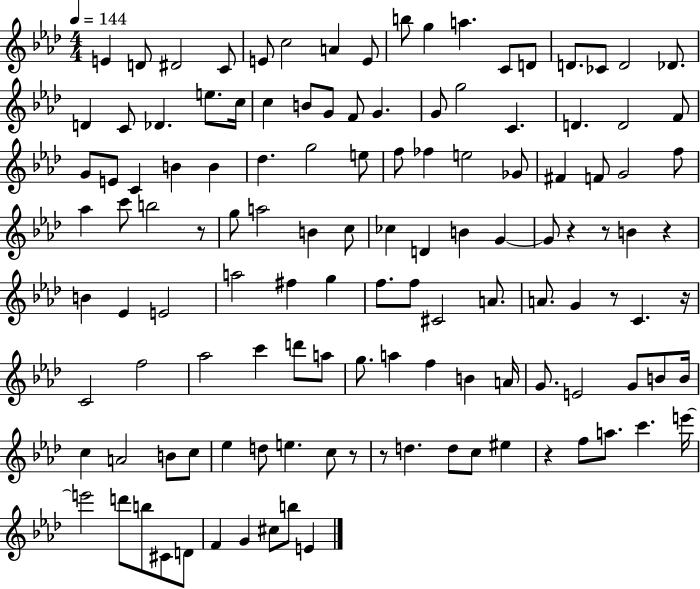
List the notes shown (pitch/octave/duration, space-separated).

E4/q D4/e D#4/h C4/e E4/e C5/h A4/q E4/e B5/e G5/q A5/q. C4/e D4/e D4/e. Cb4/e D4/h Db4/e. D4/q C4/e Db4/q. E5/e. C5/s C5/q B4/e G4/e F4/e G4/q. G4/e G5/h C4/q. D4/q. D4/h F4/e G4/e E4/e C4/q B4/q B4/q Db5/q. G5/h E5/e F5/e Fb5/q E5/h Gb4/e F#4/q F4/e G4/h F5/e Ab5/q C6/e B5/h R/e G5/e A5/h B4/q C5/e Cb5/q D4/q B4/q G4/q G4/e R/q R/e B4/q R/q B4/q Eb4/q E4/h A5/h F#5/q G5/q F5/e. F5/e C#4/h A4/e. A4/e. G4/q R/e C4/q. R/s C4/h F5/h Ab5/h C6/q D6/e A5/e G5/e. A5/q F5/q B4/q A4/s G4/e. E4/h G4/e B4/e B4/s C5/q A4/h B4/e C5/e Eb5/q D5/e E5/q. C5/e R/e R/e D5/q. D5/e C5/e E#5/q R/q F5/e A5/e. C6/q. E6/s E6/h D6/e B5/e C#4/e D4/e F4/q G4/q C#5/e B5/e E4/q